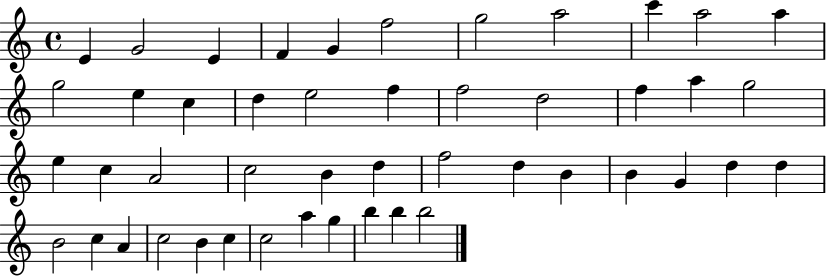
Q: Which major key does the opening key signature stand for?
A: C major